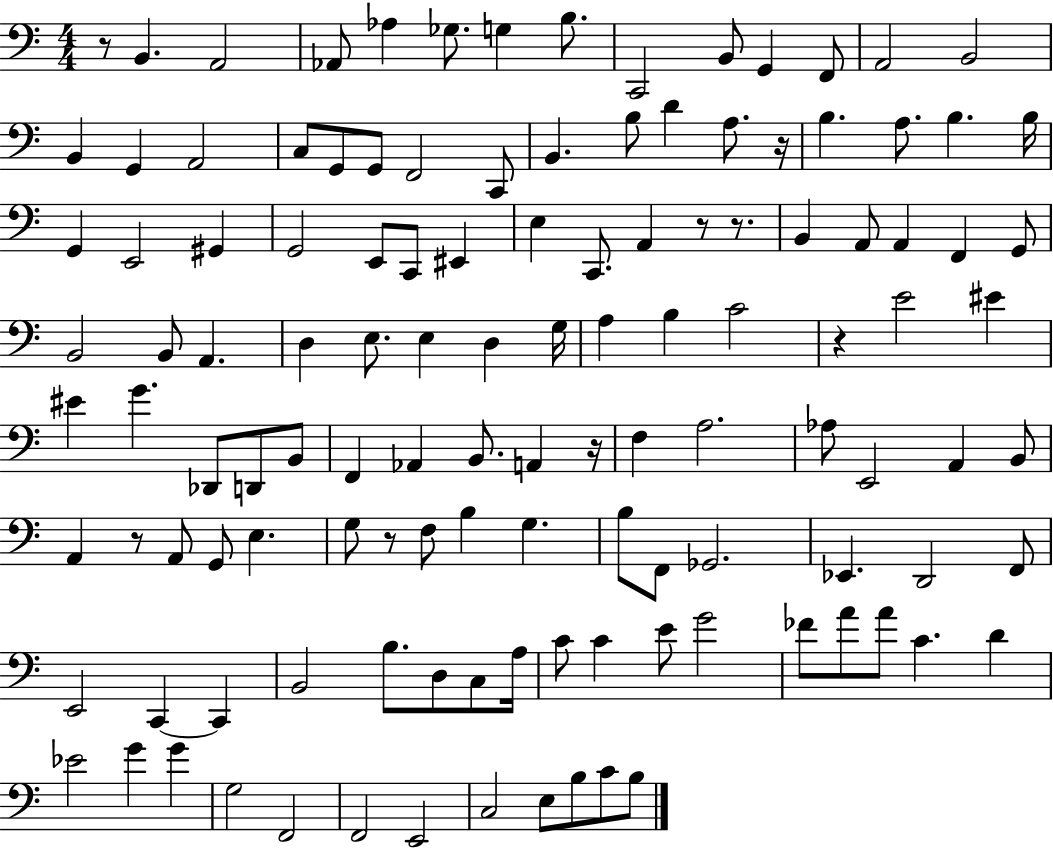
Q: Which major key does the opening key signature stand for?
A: C major